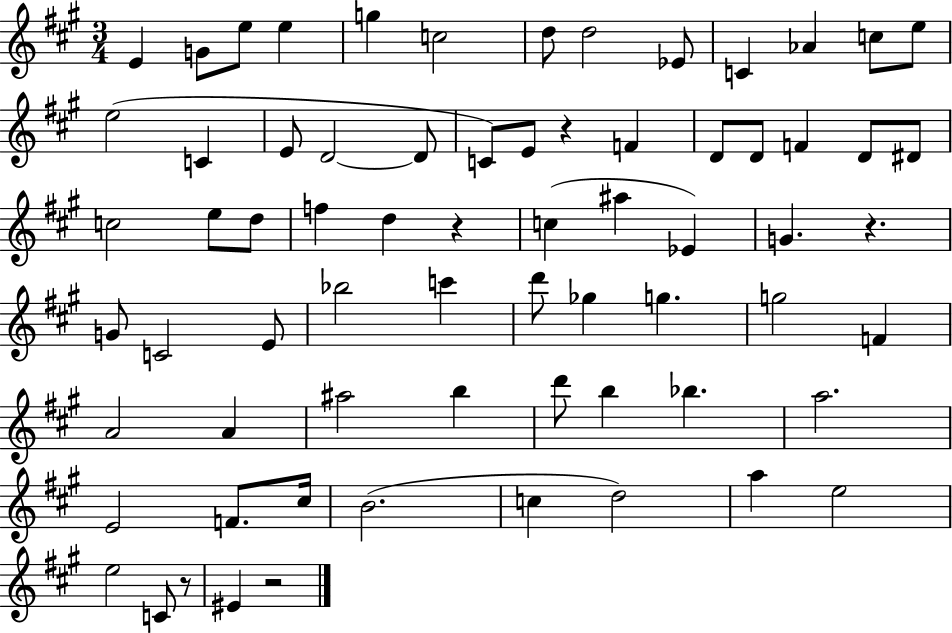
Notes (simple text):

E4/q G4/e E5/e E5/q G5/q C5/h D5/e D5/h Eb4/e C4/q Ab4/q C5/e E5/e E5/h C4/q E4/e D4/h D4/e C4/e E4/e R/q F4/q D4/e D4/e F4/q D4/e D#4/e C5/h E5/e D5/e F5/q D5/q R/q C5/q A#5/q Eb4/q G4/q. R/q. G4/e C4/h E4/e Bb5/h C6/q D6/e Gb5/q G5/q. G5/h F4/q A4/h A4/q A#5/h B5/q D6/e B5/q Bb5/q. A5/h. E4/h F4/e. C#5/s B4/h. C5/q D5/h A5/q E5/h E5/h C4/e R/e E#4/q R/h